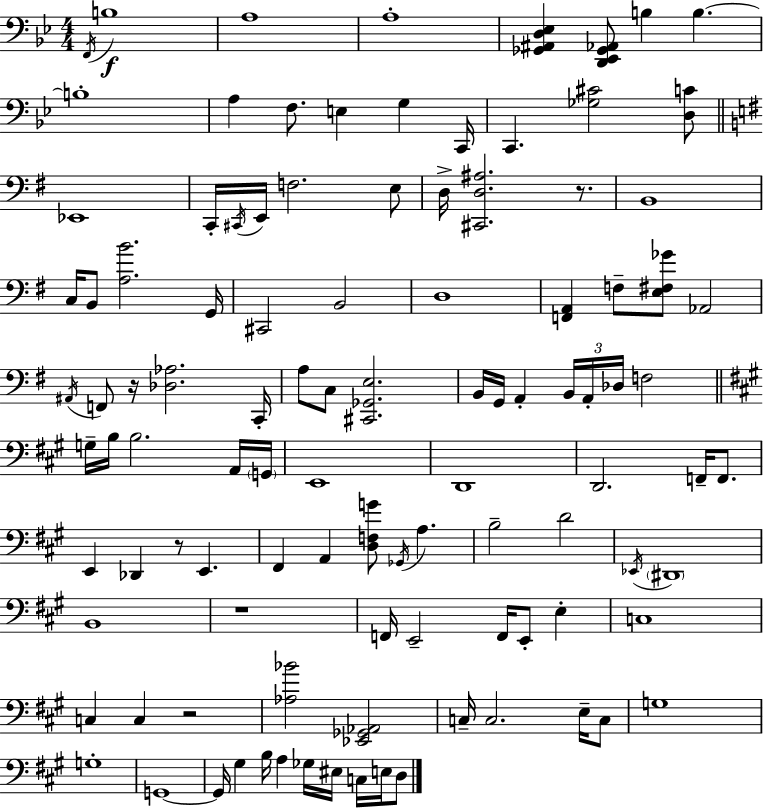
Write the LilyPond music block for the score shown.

{
  \clef bass
  \numericTimeSignature
  \time 4/4
  \key g \minor
  \acciaccatura { f,16 }\f b1 | a1 | a1-. | <ges, ais, d ees>4 <d, ees, ges, aes,>8 b4 b4.~ | \break b1-. | a4 f8. e4 g4 c,16 | c,4. <ges cis'>2 <d c'>8 | \bar "||" \break \key e \minor ees,1 | c,16-. \acciaccatura { cis,16 } e,16 f2. e8 | d16-> <cis, d ais>2. r8. | b,1 | \break c16 b,8 <a b'>2. g,16 | cis,2 b,2 | d1 | <f, a,>4 f8-- <e fis ges'>8 aes,2 | \break \acciaccatura { ais,16 } f,8 r16 <des aes>2. c,16-. | a8 c8 <cis, ges, e>2. | b,16 g,16 a,4-. \tuplet 3/2 { b,16 a,16-. des16 } f2 | \bar "||" \break \key a \major g16-- b16 b2. a,16 \parenthesize g,16 | e,1 | d,1 | d,2. f,16-- f,8. | \break e,4 des,4 r8 e,4. | fis,4 a,4 <d f g'>8 \acciaccatura { ges,16 } a4. | b2-- d'2 | \acciaccatura { ees,16 } \parenthesize dis,1 | \break b,1 | r1 | f,16 e,2-- f,16 e,8-. e4-. | c1 | \break c4 c4 r2 | <aes bes'>2 <ees, ges, aes,>2 | c16-- c2. e16-- c8 | g1 | \break g1-. | g,1~ | g,16 gis4 b16 a4 ges16 eis16 c16 e16 d8 | \bar "|."
}